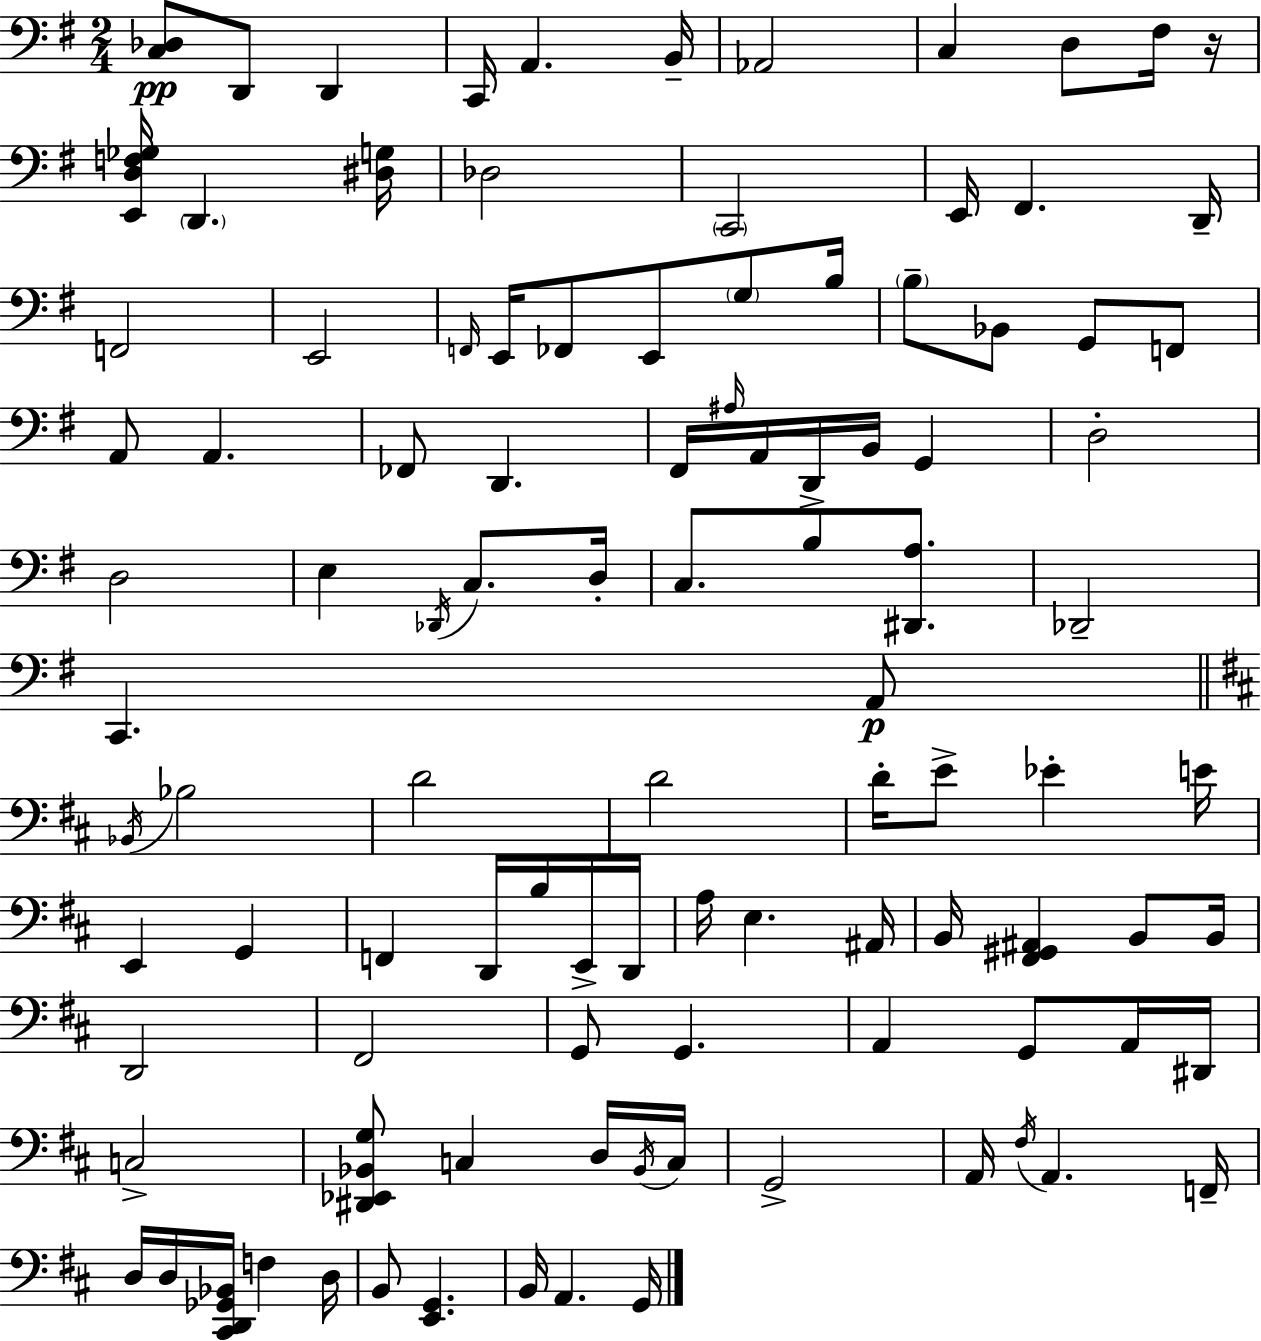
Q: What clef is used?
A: bass